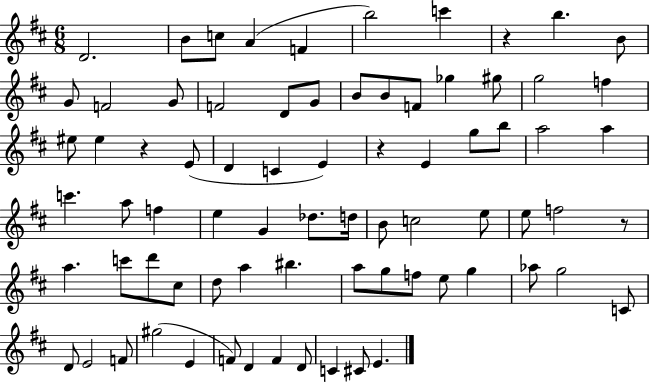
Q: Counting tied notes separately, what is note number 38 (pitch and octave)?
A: G4